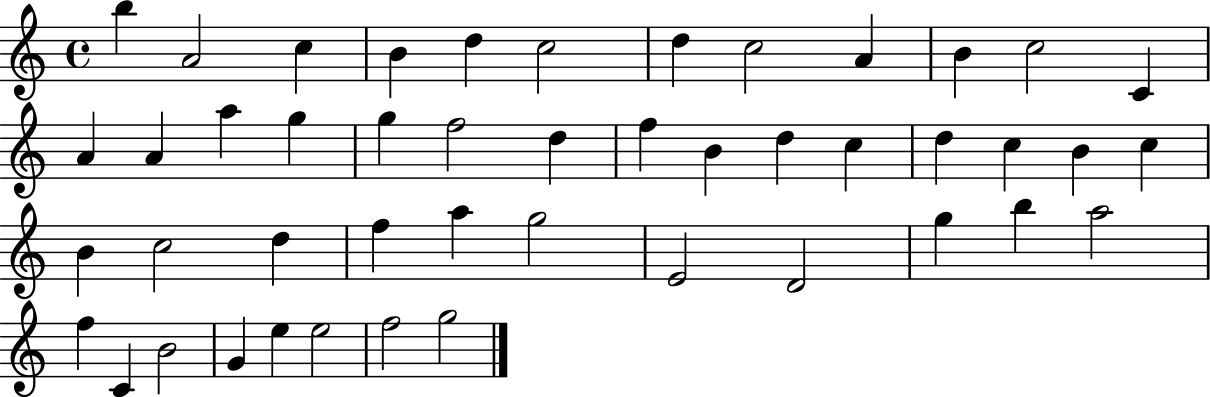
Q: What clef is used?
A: treble